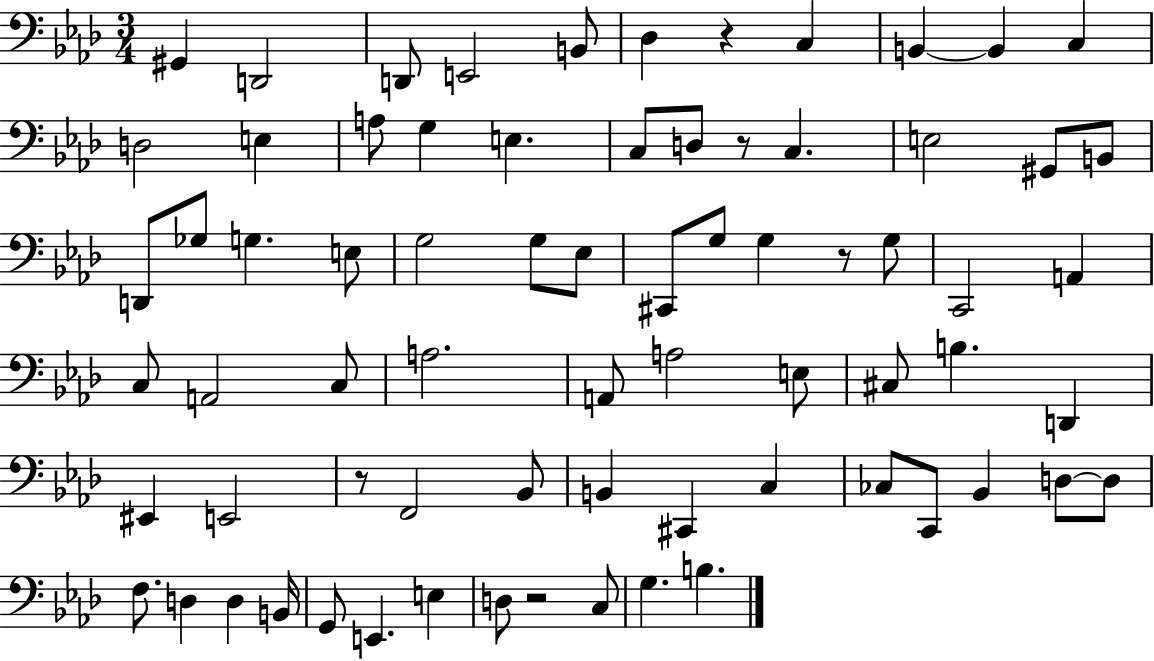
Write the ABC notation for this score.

X:1
T:
M:3/4
L:1/8
K:Ab clef=bass
^G,,2 =D,,4 | =D,, =E,,4 =B,, | D,2 z2 C,2 | =B,,2- =B,,2 C,2 |
=D,4 =E,2 | =A, G,2 =E,3 | C, =D, z C,3 | =E,4 ^G,, =B,, |
=D,, _G, =G,3 =E, | G,4 G, E, | ^C,, G, G,2 z G, | C,,4 =A,,2 |
C, =A,,4 C, | =A,6 | =A,, =A,4 =E, | ^C, =B,3 =D,,2 |
^E,,2 =E,,4 | z F,,4 B,, | =B,,2 ^C,,2 =C,2 | _C, =C,, B,,2 =D,- =D, |
F,3/2 =D,2 =D,2 =B,,/2 | G,, =E,,3 =E,2 | =D, z4 C, | G,3 =B,3 |]